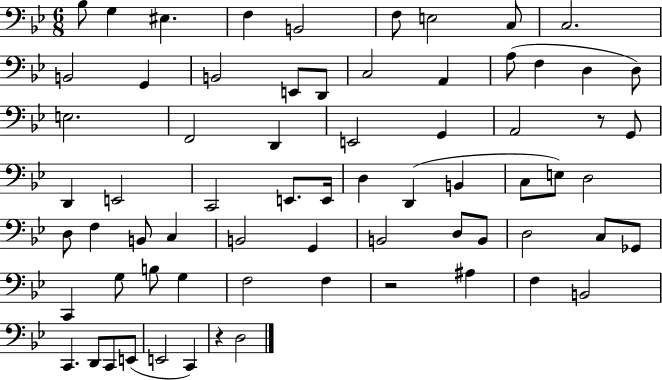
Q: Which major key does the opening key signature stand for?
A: Bb major